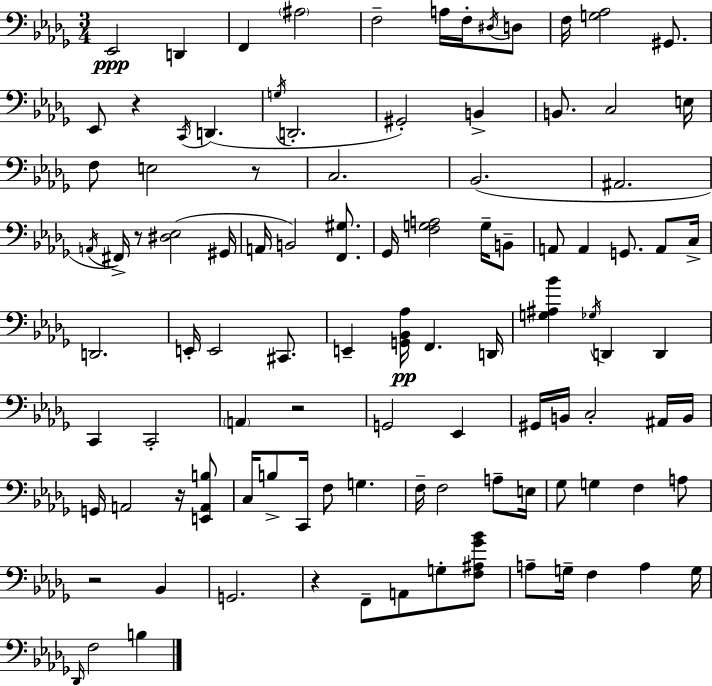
X:1
T:
M:3/4
L:1/8
K:Bbm clef=bass
!ppp!E,,4 =D,,2 | F,,2 ^A,4 | !tenuto!F,4 =A,/2 .F,/2 {/^D,/2} =D, | F,/2 [=G,A,]4 ^G,,3/2 |
E,, z2 {/C,,/2} (=D,,3 | {/=G,/2} .=D,,6 | .^G,,4) !accent!=B,,2 | =B,,3/2 C,4 =E,/2 |
F, =E,4 z | C,6 | (B,,6 | ^A,,6 |
{/=A,,/2} !accent!^F,,/2) z ([^D,E,]4 ^G,,/2 | =A,,/2 =B,,4) [F,,^G,]3/2 | G,,/2 [F,=G,=A,]4 !tenuto!=G,/2 !tenuto!=B,, | =A,, =A,,2 =G,,3/2 =A,, !accent!C,/2 |
=D,,6 | .=E,,/2 =E,,4 ^C,,3/2 | !tenuto!=E,,2 !pp![=G,,B,,A,]/2 F,,3 =D,,/2 | [=G,^A,B]2 {/_G,/2} =D,,2 =D,,2 |
C,,2 .C,,4 | =A,,2 z4 | =G,,4 E,,2 | ^G,,/2 =B,,/2 .C,4 ^A,,/2 =B,,/2 |
=G,,/2 =A,,4 z/2 [=E,,=A,,=B,] | C,/2 !accent!=B, C,,/2 F, =G,3 | !tenuto!F,/2 F,4 !tenuto!=A, =E,/2 | G, =G,2 F,2 =A, |
z4 B,,2 | =G,,6 | z2 !tenuto!F,, =A,, .=G, [F,^A,_GB] | !tenuto!=A, !tenuto!=G,/2 F,2 =A,2 =G,/2 |
{D,,/2} F,4 =B,2 |]